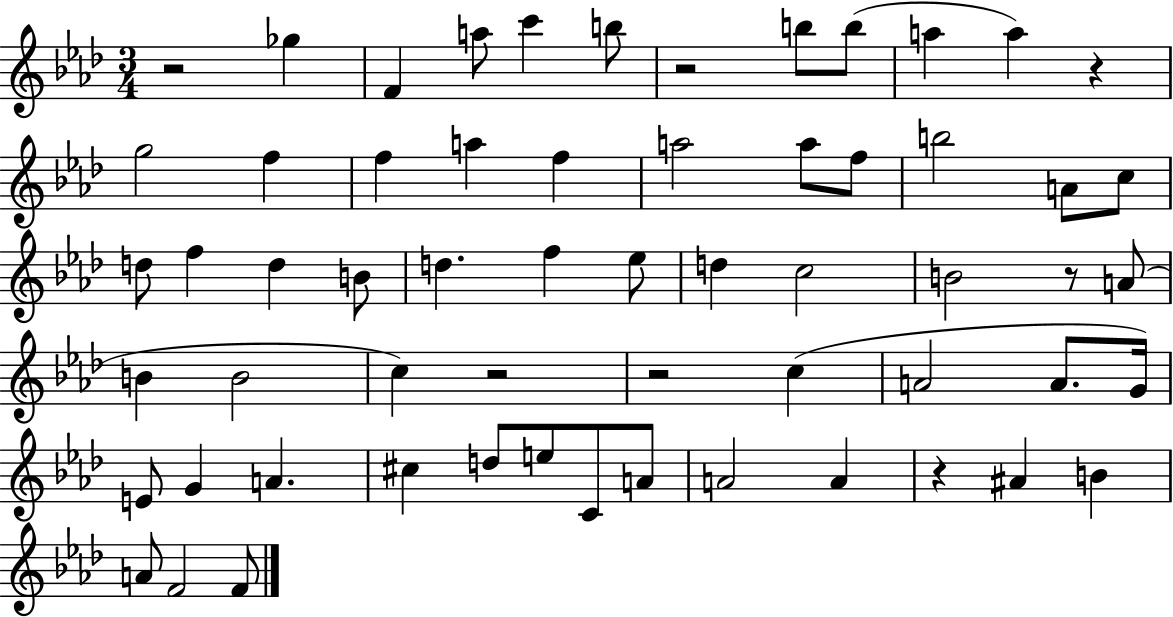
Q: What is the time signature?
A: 3/4